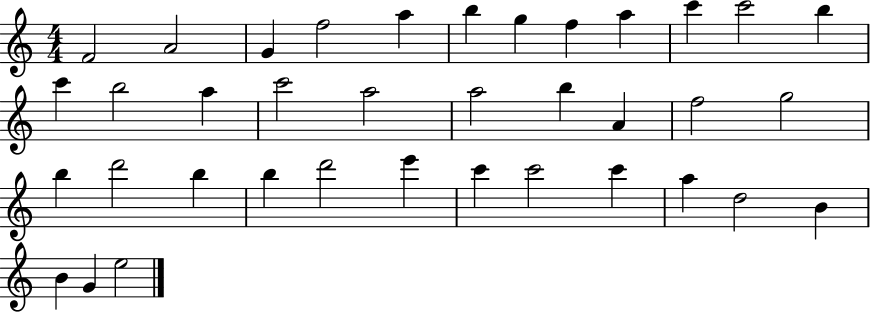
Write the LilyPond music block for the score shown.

{
  \clef treble
  \numericTimeSignature
  \time 4/4
  \key c \major
  f'2 a'2 | g'4 f''2 a''4 | b''4 g''4 f''4 a''4 | c'''4 c'''2 b''4 | \break c'''4 b''2 a''4 | c'''2 a''2 | a''2 b''4 a'4 | f''2 g''2 | \break b''4 d'''2 b''4 | b''4 d'''2 e'''4 | c'''4 c'''2 c'''4 | a''4 d''2 b'4 | \break b'4 g'4 e''2 | \bar "|."
}